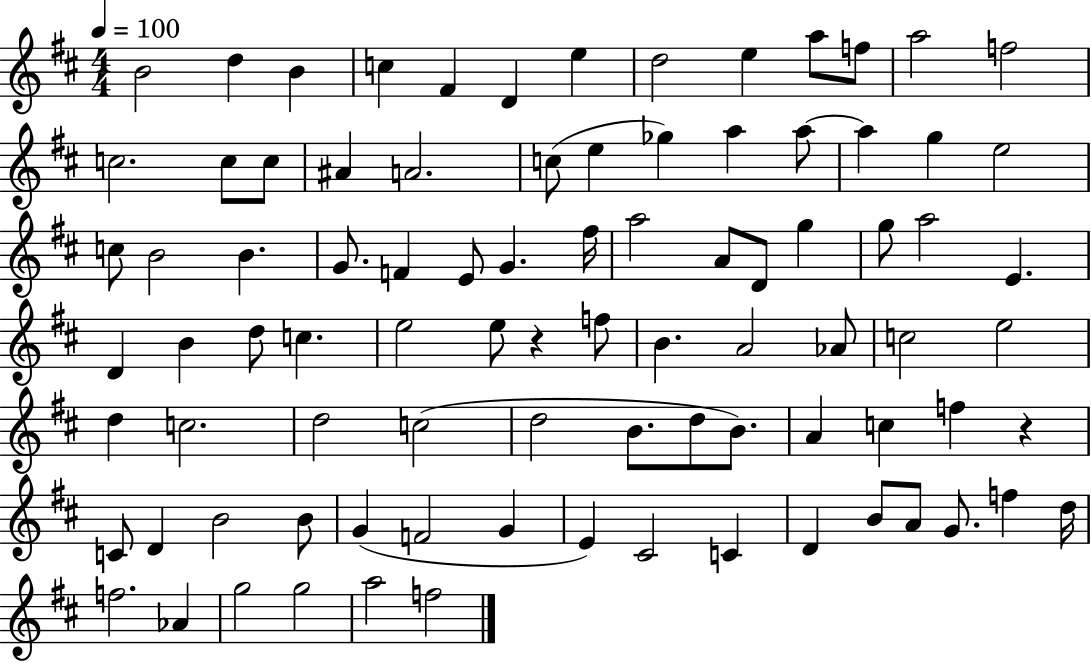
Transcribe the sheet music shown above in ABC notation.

X:1
T:
M:4/4
L:1/8
Q:1/4=100
K:D
B4 d2 B2 | =c2 F2 D2 e2 | d4 e2 a =f | a4 =f4 |
=c6 =c =c | ^A2 =A6 | (=c e2 _g2) a2 a- | a2 g2 e4 |
=c B4 B3 | G3/2 =F2 E G3 ^f/2 | a4 A D g2 | g a4 E3 |
D2 B2 d =c3 | e4 e z2 =f | B3 A4 _A | =c4 e4 |
d2 =c6 | d4 (=c4 | d4 B3/2 d B3/2) | A2 =c2 =f2 z2 |
=C D2 B4 B | (G2 =F4 G2 | E2) C4 =C2 | D2 B A G3/2 =f2 d/2 |
=f6 _A2 | g4 g4 | a4 =f4 |]